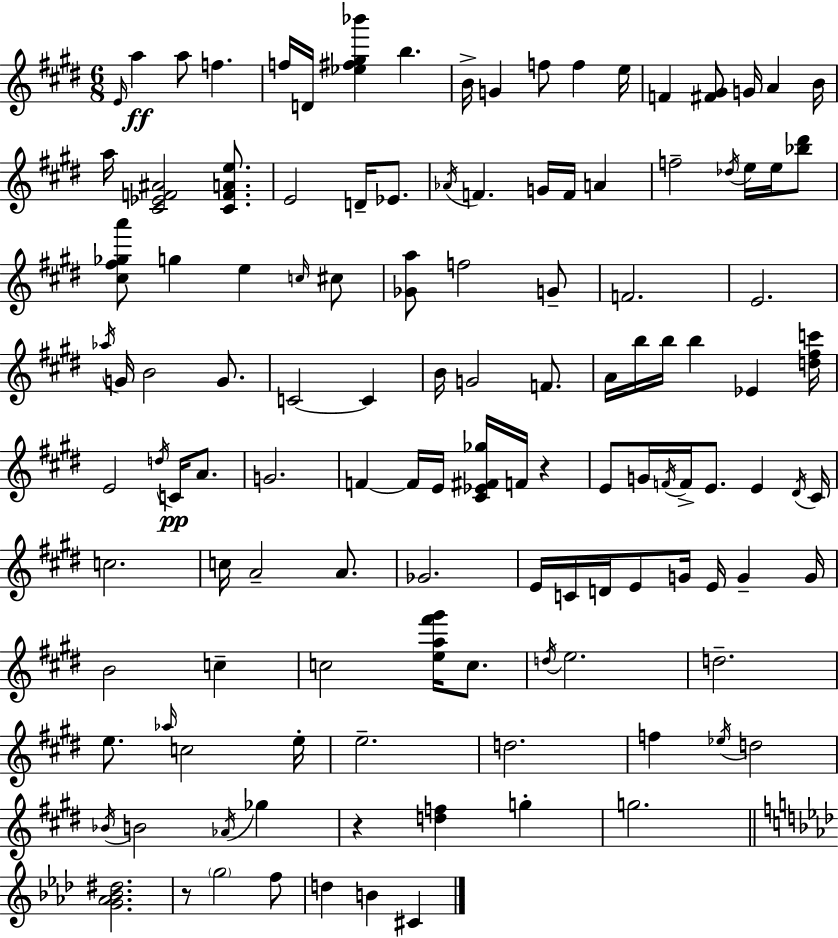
{E4/s} A5/q A5/e F5/q. F5/s D4/s [Eb5,F#5,G#5,Bb6]/q B5/q. B4/s G4/q F5/e F5/q E5/s F4/q [F#4,G#4]/e G4/s A4/q B4/s A5/s [C#4,Eb4,F4,A#4]/h [C#4,F4,A4,E5]/e. E4/h D4/s Eb4/e. {Ab4/s} F4/q. G4/s F4/s A4/q F5/h {Db5/s} E5/s E5/s [Bb5,D#6]/e [C#5,F#5,Gb5,A6]/e G5/q E5/q {C5/s} C#5/e [Gb4,A5]/e F5/h G4/e F4/h. E4/h. {Ab5/s} G4/s B4/h G4/e. C4/h C4/q B4/s G4/h F4/e. A4/s B5/s B5/s B5/q Eb4/q [D5,F#5,C6]/s E4/h {D5/s} C4/s A4/e. G4/h. F4/q F4/s E4/s [C#4,Eb4,F#4,Gb5]/s F4/s R/q E4/e G4/s {F4/s} F4/s E4/e. E4/q {D#4/s} C#4/s C5/h. C5/s A4/h A4/e. Gb4/h. E4/s C4/s D4/s E4/e G4/s E4/s G4/q G4/s B4/h C5/q C5/h [E5,A5,F#6,G#6]/s C5/e. {D5/s} E5/h. D5/h. E5/e. {Ab5/s} C5/h E5/s E5/h. D5/h. F5/q {Eb5/s} D5/h {Bb4/s} B4/h {Ab4/s} Gb5/q R/q [D5,F5]/q G5/q G5/h. [G4,Ab4,Bb4,D#5]/h. R/e G5/h F5/e D5/q B4/q C#4/q